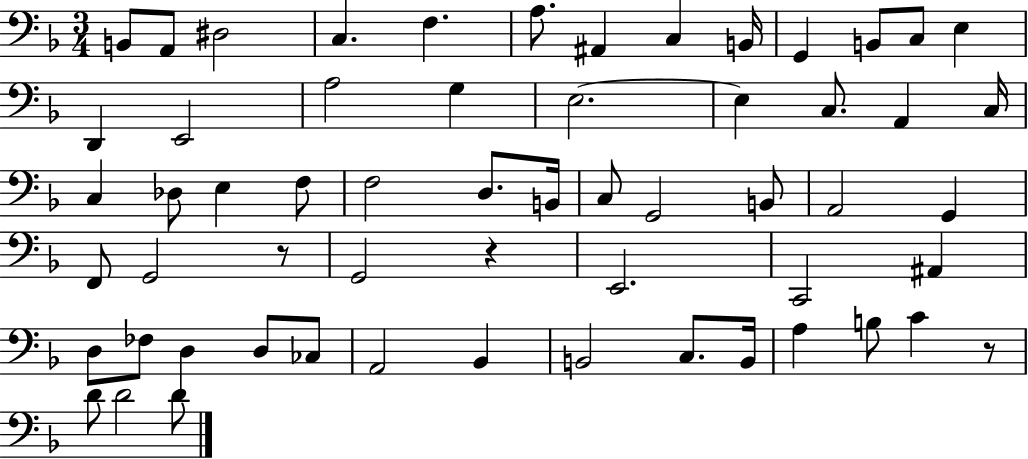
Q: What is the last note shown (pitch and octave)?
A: D4